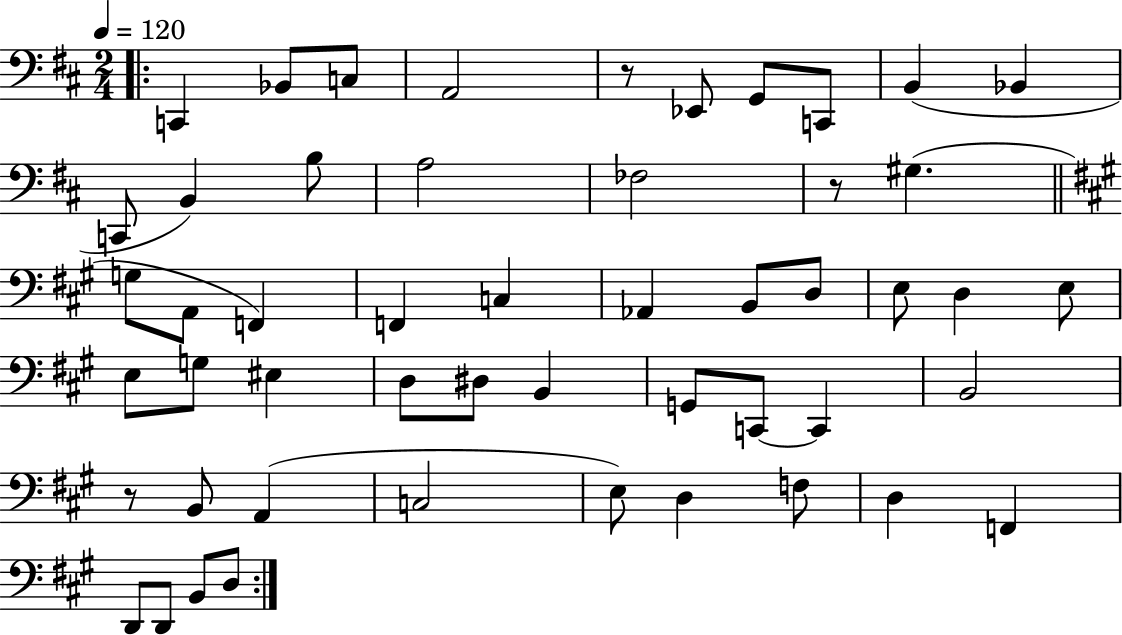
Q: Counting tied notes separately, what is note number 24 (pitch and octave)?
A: E3